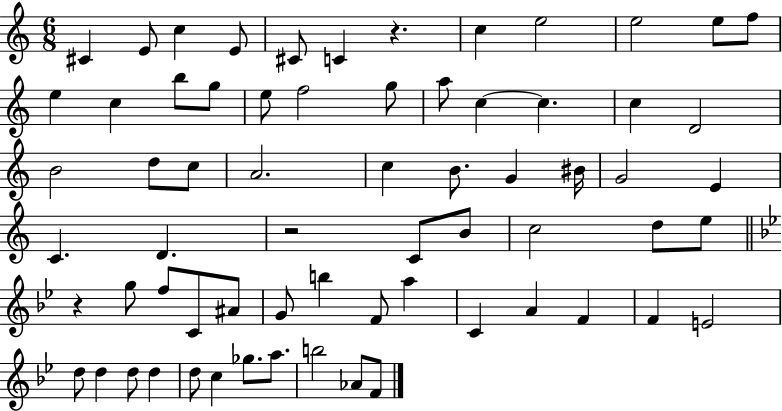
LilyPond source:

{
  \clef treble
  \numericTimeSignature
  \time 6/8
  \key c \major
  cis'4 e'8 c''4 e'8 | cis'8 c'4 r4. | c''4 e''2 | e''2 e''8 f''8 | \break e''4 c''4 b''8 g''8 | e''8 f''2 g''8 | a''8 c''4~ c''4. | c''4 d'2 | \break b'2 d''8 c''8 | a'2. | c''4 b'8. g'4 bis'16 | g'2 e'4 | \break c'4. d'4. | r2 c'8 b'8 | c''2 d''8 e''8 | \bar "||" \break \key g \minor r4 g''8 f''8 c'8 ais'8 | g'8 b''4 f'8 a''4 | c'4 a'4 f'4 | f'4 e'2 | \break d''8 d''4 d''8 d''4 | d''8 c''4 ges''8. a''8. | b''2 aes'8 f'8 | \bar "|."
}